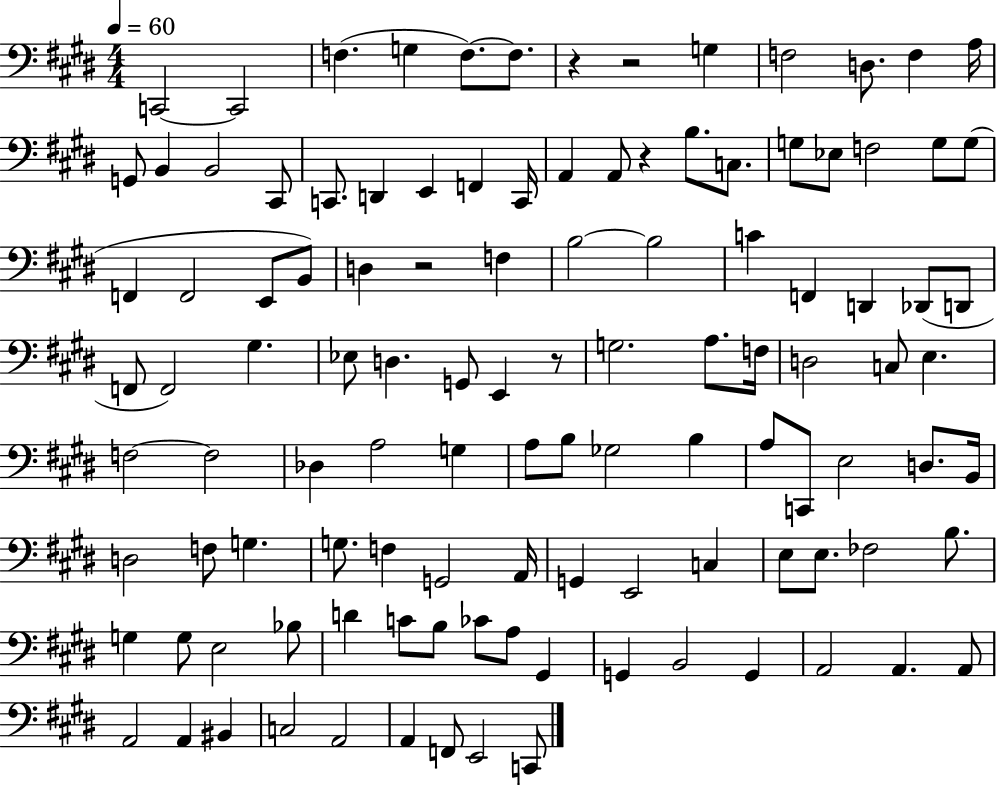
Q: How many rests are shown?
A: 5